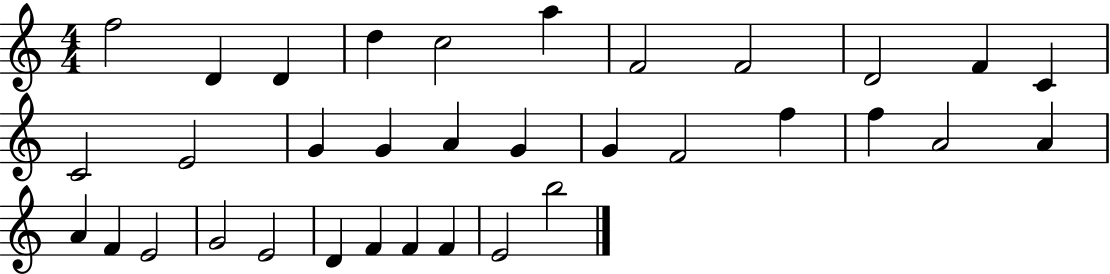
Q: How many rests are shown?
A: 0